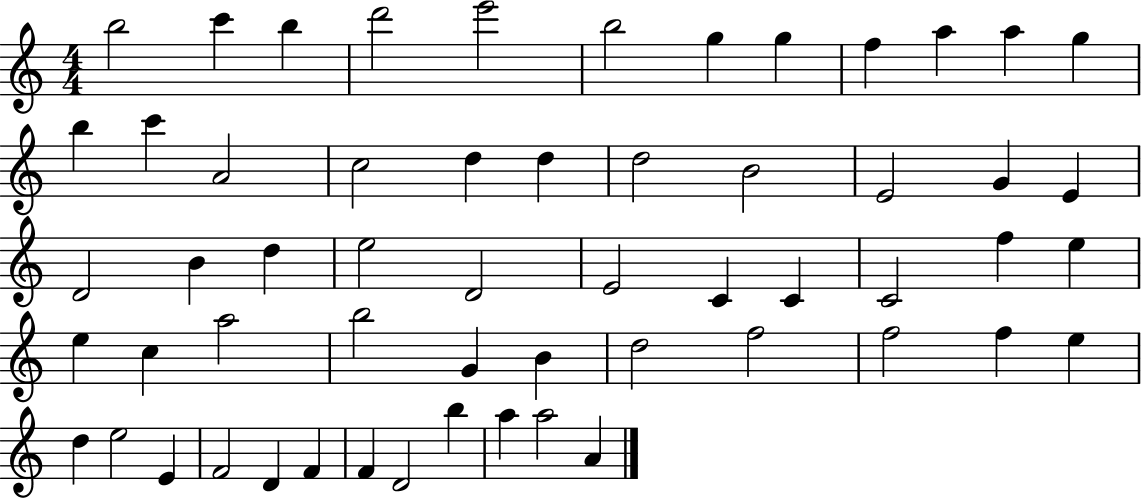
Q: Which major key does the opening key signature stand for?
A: C major